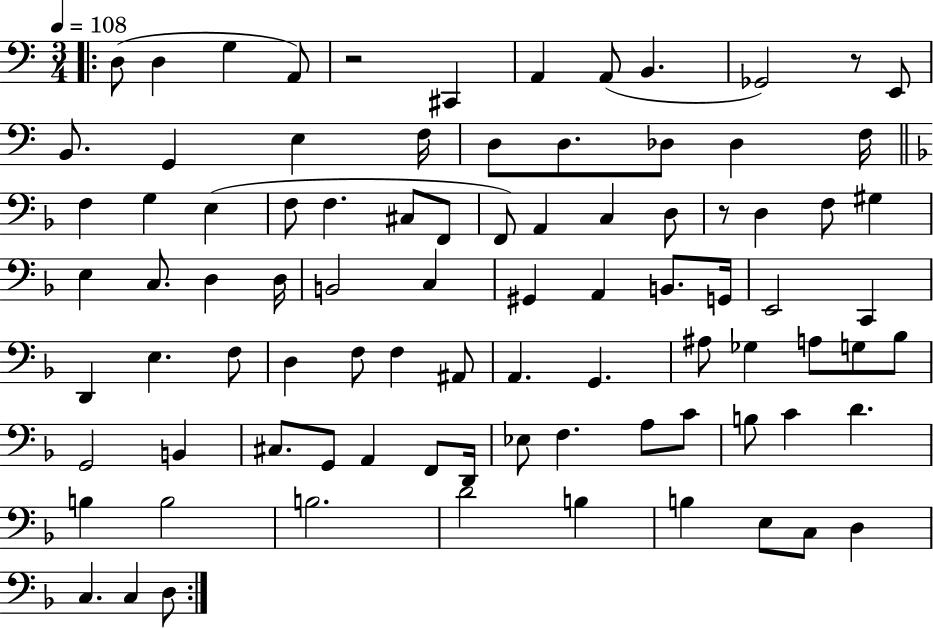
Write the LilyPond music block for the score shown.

{
  \clef bass
  \numericTimeSignature
  \time 3/4
  \key c \major
  \tempo 4 = 108
  \repeat volta 2 { \bar ".|:" d8( d4 g4 a,8) | r2 cis,4 | a,4 a,8( b,4. | ges,2) r8 e,8 | \break b,8. g,4 e4 f16 | d8 d8. des8 des4 f16 | \bar "||" \break \key d \minor f4 g4 e4( | f8 f4. cis8 f,8 | f,8) a,4 c4 d8 | r8 d4 f8 gis4 | \break e4 c8. d4 d16 | b,2 c4 | gis,4 a,4 b,8. g,16 | e,2 c,4 | \break d,4 e4. f8 | d4 f8 f4 ais,8 | a,4. g,4. | ais8 ges4 a8 g8 bes8 | \break g,2 b,4 | cis8. g,8 a,4 f,8 d,16 | ees8 f4. a8 c'8 | b8 c'4 d'4. | \break b4 b2 | b2. | d'2 b4 | b4 e8 c8 d4 | \break c4. c4 d8 | }
}